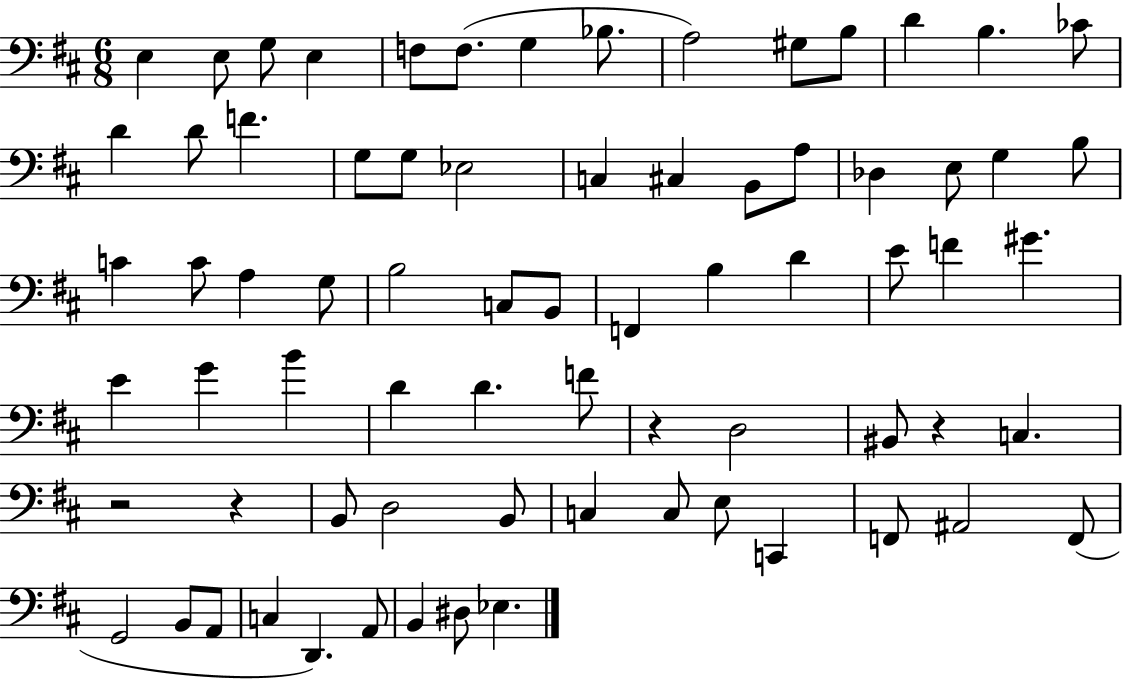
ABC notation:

X:1
T:
M:6/8
L:1/8
K:D clef=bass
E,2 E, G, E,2 | =F, (=F,3/2 G,2 _B,3/2 | A,4) ^G, B, | D2 B,3 _C |
D2 D =F3 | G, G, _E,4 | =C,2 ^C,2 B,, A, | _D,2 E, G,2 B, |
=C2 =C A,2 G, | B,4 =C, B,, | =F,,2 B,2 D2 | E =F2 ^G3 |
E2 G2 B2 | D2 D3 =F | z2 D,4 | ^B,, z2 =C,3 |
z4 z2 | B,, D,4 B,, | =C,2 =C, E, =C,,2 | =F,, ^A,,4 (=F,, |
G,,4 B,, A,, | =C,2 D,,3) A,, | B,,2 ^D, _E,3 |]